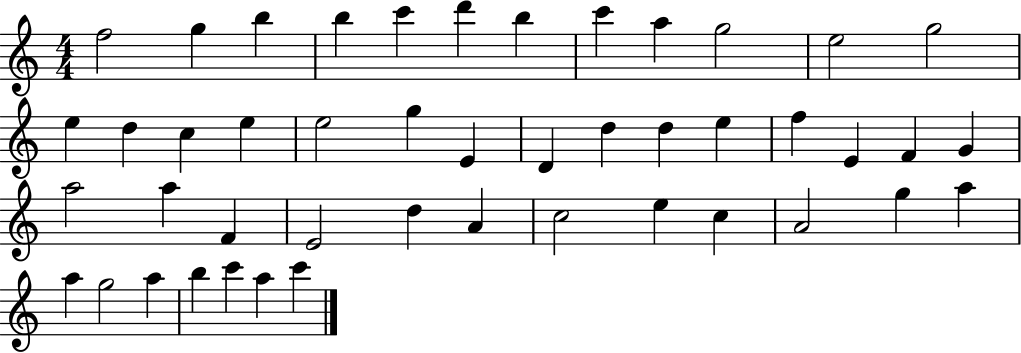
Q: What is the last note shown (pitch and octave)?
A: C6